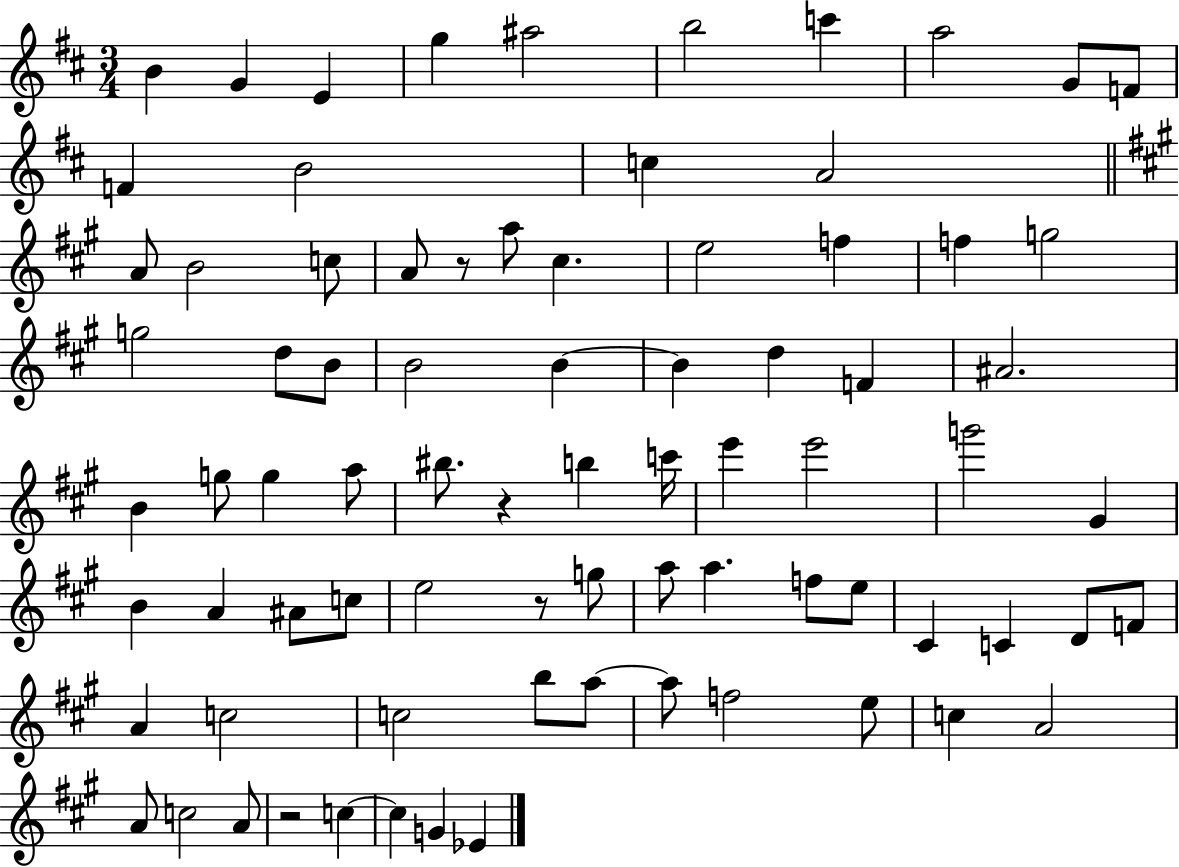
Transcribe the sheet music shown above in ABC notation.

X:1
T:
M:3/4
L:1/8
K:D
B2 G2 E2 | g2 ^a4 | b4 =c'2 | a4 G =F |
=F2 B4 | =c2 A4 ||
K:A
A B4 =c | A z a c3 | e4 =f2 | =f2 =g4 |
=g4 d B | B4 B2- | B2 d2 =F2 | ^A6 |
B2 =g =g2 a | ^b3/2 z2 =b2 =c'/2 | e'2 e'4 | =g'4 ^G2 |
B2 A2 ^A =c | e4 z =g | a a3 =f e | C2 =C2 D =F |
A2 =c4 | =c4 b a- | a =f4 e | =c2 A4 |
A =c4 A | z4 =c2- | =c2 =G2 _E2 |]